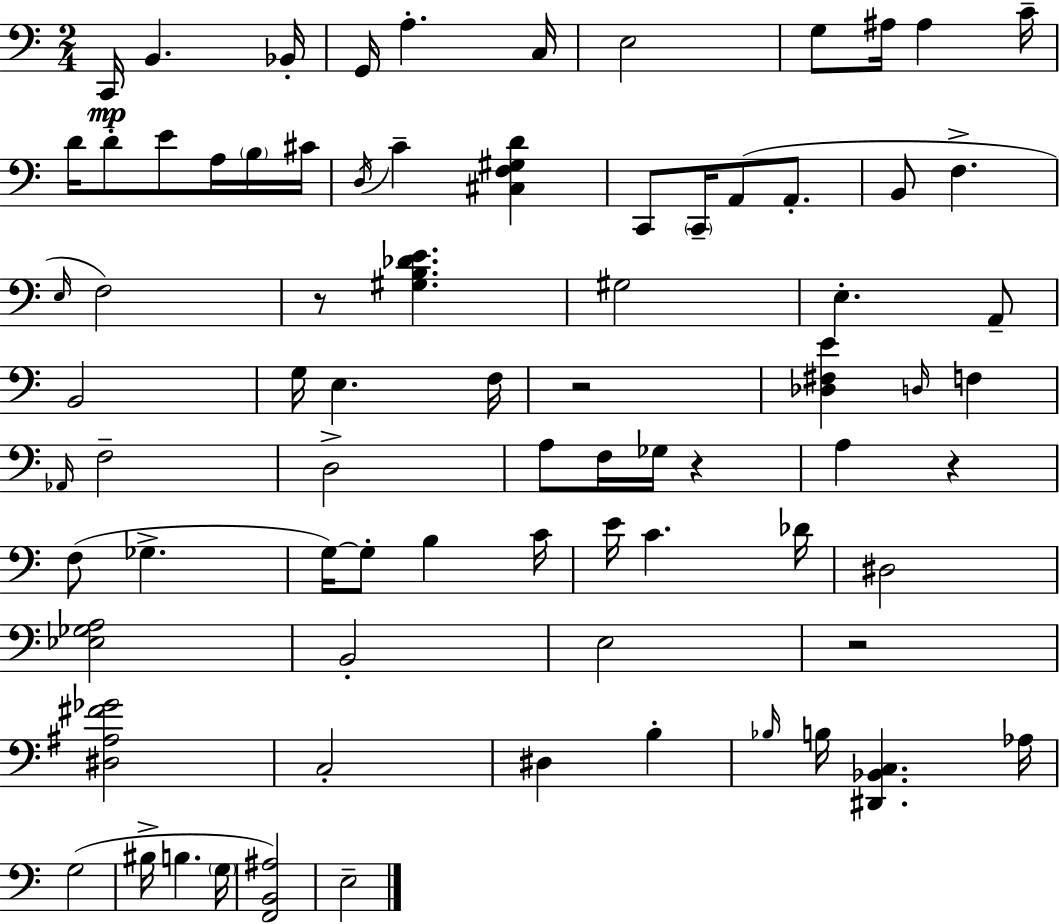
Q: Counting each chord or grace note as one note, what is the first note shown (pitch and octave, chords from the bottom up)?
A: C2